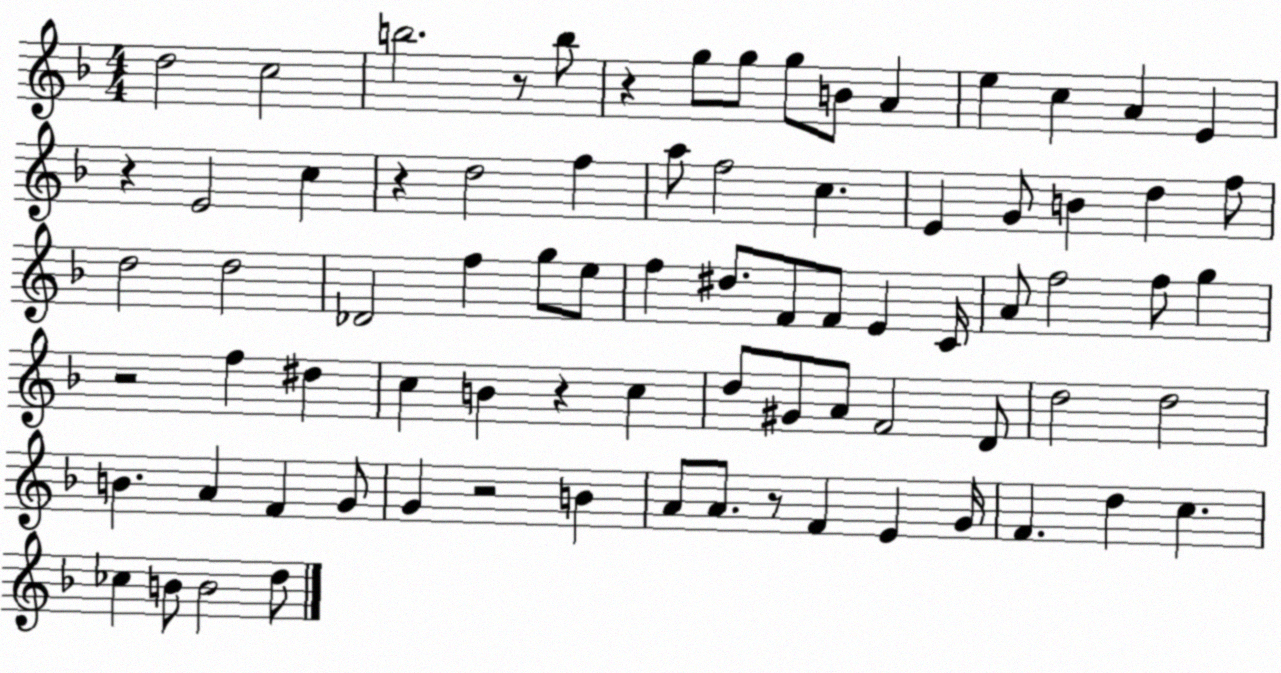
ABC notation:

X:1
T:
M:4/4
L:1/8
K:F
d4 c4 | =b6 z =b | z2 g g g =B A2 | e2 c2 A2 E2 |
z2 E4 c2 | z2 d4 f2 | a f4 c3 | E2 G =B2 d2 f |
d4 d4 | _D4 f2 g e | f2 ^d3/2 F F E2 C/2 | A f4 f g2 |
z4 f2 ^d2 | c2 =B2 z2 c2 | d ^G A F4 D | d4 d4 |
=B3 A2 F2 G | G2 z4 =B2 | A A3/2 z F2 E2 G/2 | F3 d2 c3 |
_c2 =B =B4 d |]